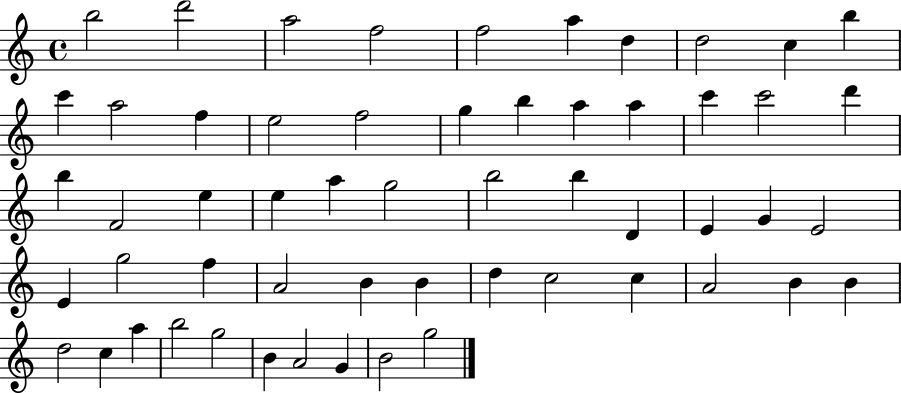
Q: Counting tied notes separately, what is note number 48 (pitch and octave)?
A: C5